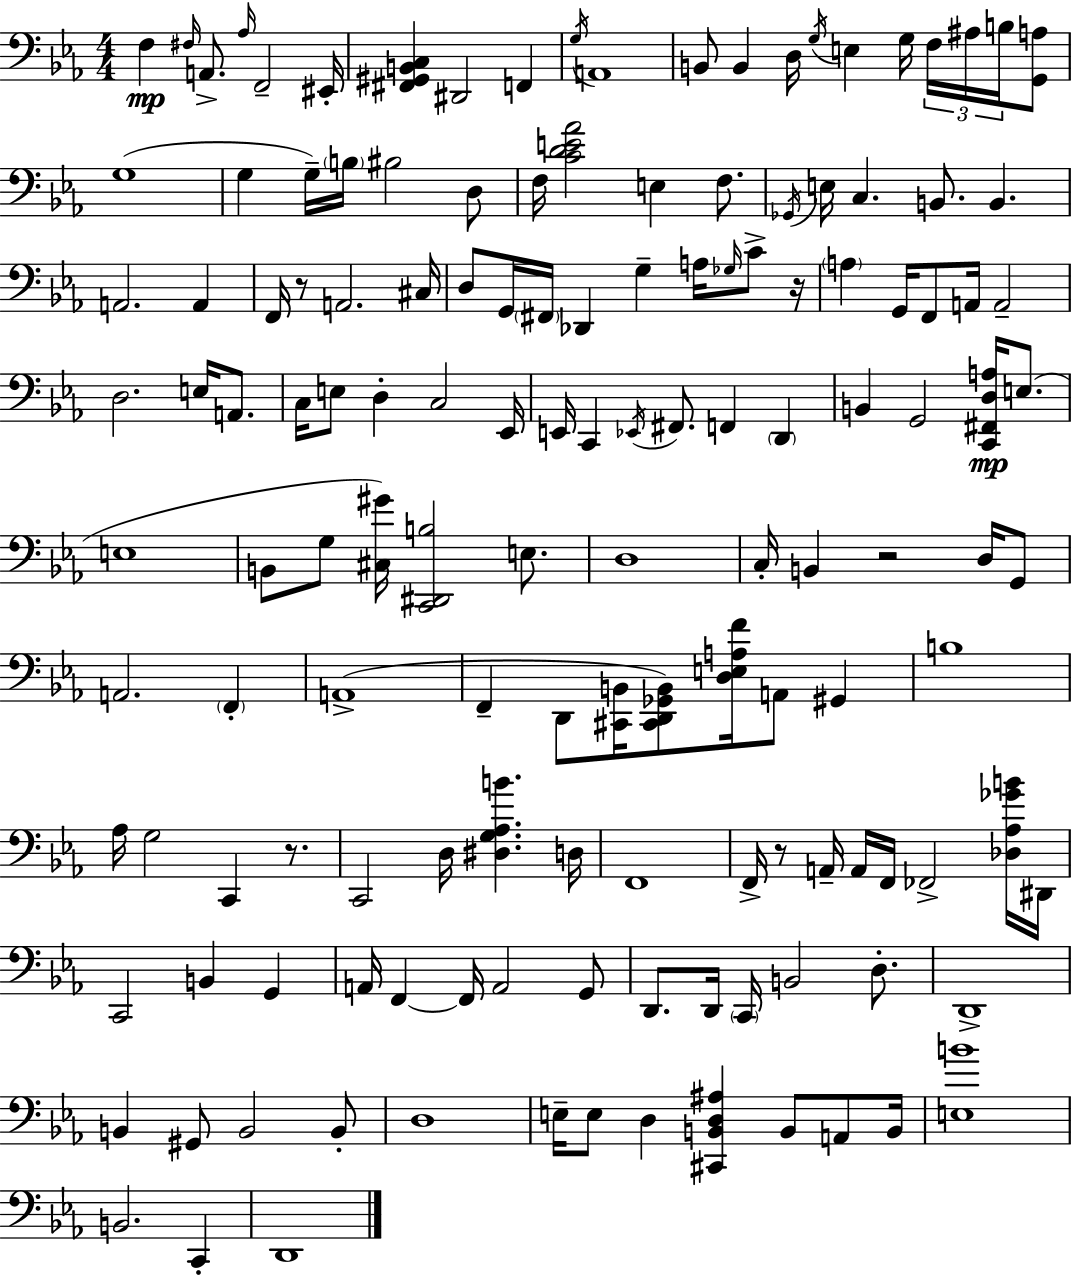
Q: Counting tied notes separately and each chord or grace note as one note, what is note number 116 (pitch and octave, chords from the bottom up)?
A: A2